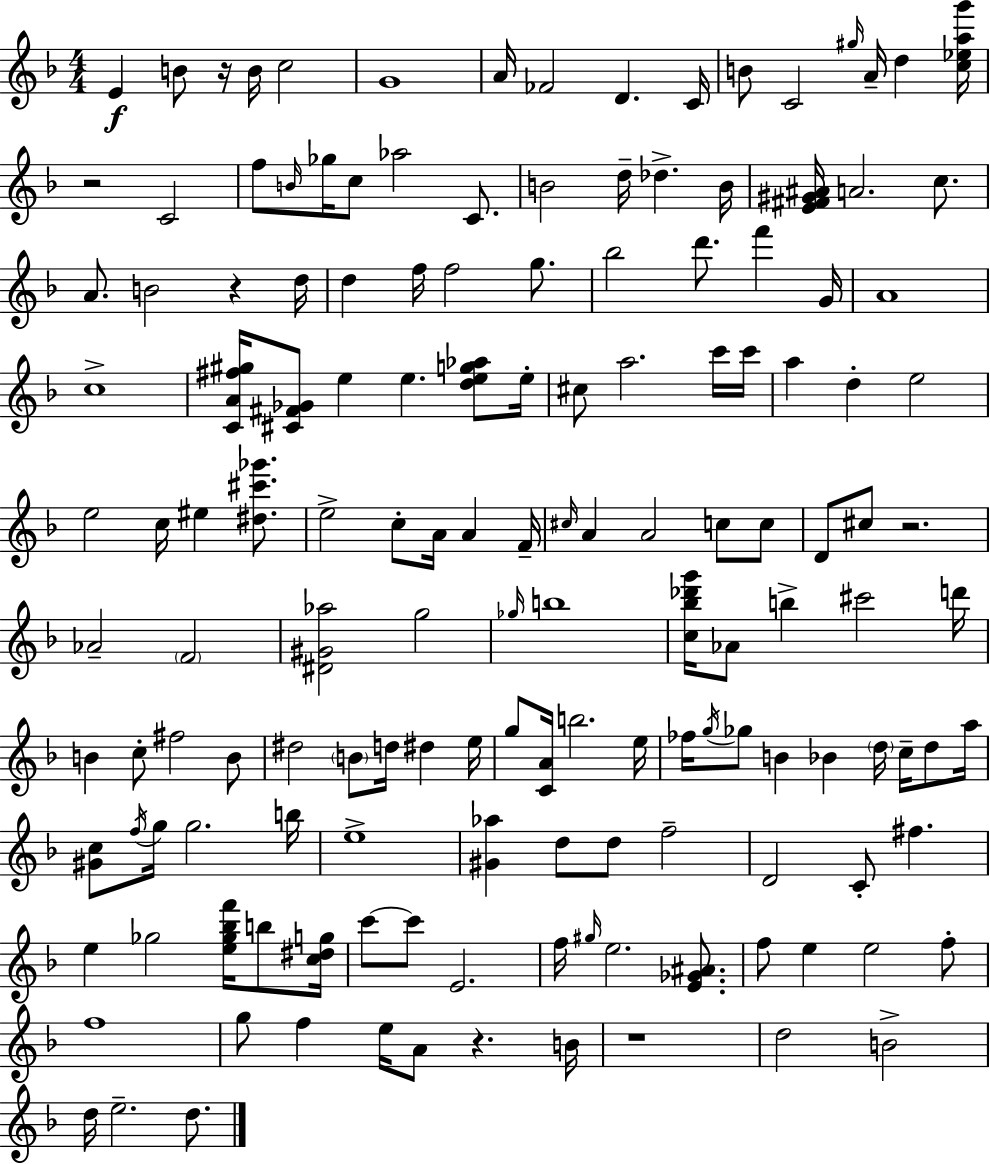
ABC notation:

X:1
T:
M:4/4
L:1/8
K:F
!f!E2 =B z/2 =B/2 c4 | G8 | A/2 _F4 D3 C/2 | =B C4 {^g/2} !tenuto!A/2 d2 [c_ea=g']/2 |
z4 C4 | f {=B/2} _g/2 c _a4 C3/2 | =B4 !tenuto!d/2 !accent!_d3 =B/2 | [E^F^G^A]/2 =A6 c3/2 |
A3/2 =B4 z2 d/2 | d2 f/2 f4 g3/2 | b4 d'3/2 f'2 G/2 | A8 |
!accent!c8 | [CA^f^g]/2 [^C^F_G] e2 e3 [de=g_a] .e/2 | ^c a6 =c'/2 =c'/2 | a2 .d2 e4 |
e4 c/2 ^e2 [^d^c'_g']3/2 | !accent!e4 .c A/2 A2 !tenuto!F/2 | {^c/2} A2 A4 =c =c | D ^c z6 |
!tenuto!_A4 F4 | [^D^G_a]4 =g4 | {_g/2} =b8 | [cb_d'g']/2 _A !accent!=b2 ^c'4 =d'/2 |
=B2 .c ^f4 =B | ^d4 =B =d/2 ^d2 e/2 | g [CA]/2 =b6 e/2 | _f/2 {/g/2} _g =B2 _B2 d/2 !tenuto!c/2 d a/2 |
[^Gc] {/f/2} =g/2 =g6 =b/2 | !accent!e8 | [^G_a]2 d d !tenuto!f4 | D4 .C ^f3 |
e2 _g4 [e_gbf']/2 =b [c^d=g]/2 | c'- c' E6 | f/2 {^g/2} e6 [E_G^A]3/2 | f e2 e4 .f |
f8 | g f2 e/2 A z3 =B/2 | z8 | d4 !accent!=B4 |
d/2 !tenuto!e6 d3/2 |]